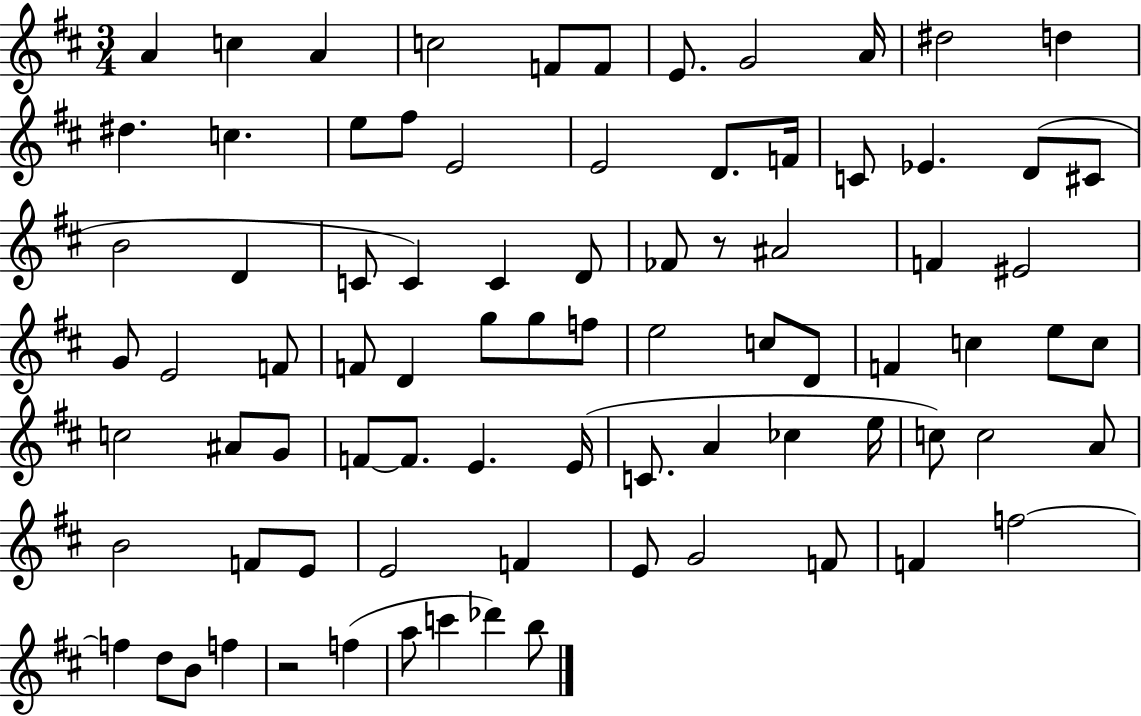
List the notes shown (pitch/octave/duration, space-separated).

A4/q C5/q A4/q C5/h F4/e F4/e E4/e. G4/h A4/s D#5/h D5/q D#5/q. C5/q. E5/e F#5/e E4/h E4/h D4/e. F4/s C4/e Eb4/q. D4/e C#4/e B4/h D4/q C4/e C4/q C4/q D4/e Fb4/e R/e A#4/h F4/q E#4/h G4/e E4/h F4/e F4/e D4/q G5/e G5/e F5/e E5/h C5/e D4/e F4/q C5/q E5/e C5/e C5/h A#4/e G4/e F4/e F4/e. E4/q. E4/s C4/e. A4/q Cb5/q E5/s C5/e C5/h A4/e B4/h F4/e E4/e E4/h F4/q E4/e G4/h F4/e F4/q F5/h F5/q D5/e B4/e F5/q R/h F5/q A5/e C6/q Db6/q B5/e